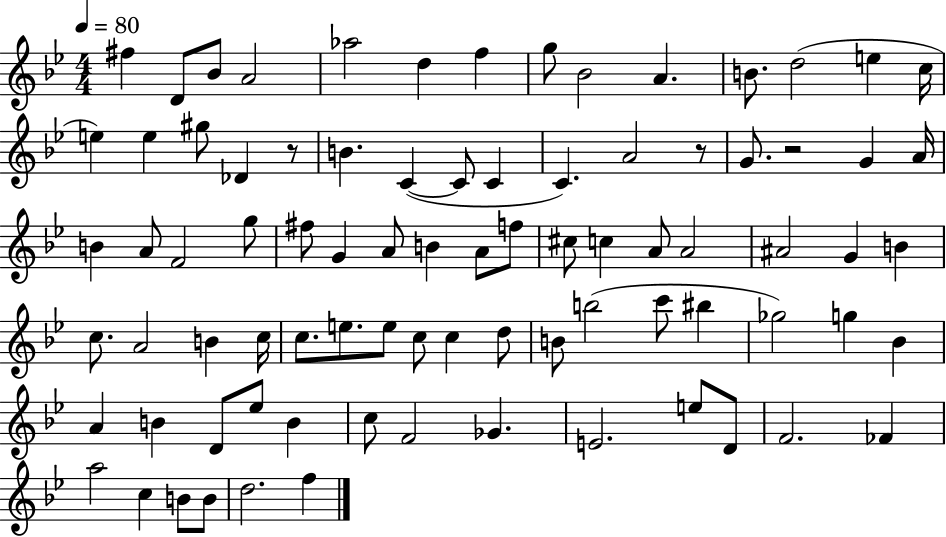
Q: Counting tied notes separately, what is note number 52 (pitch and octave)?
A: C5